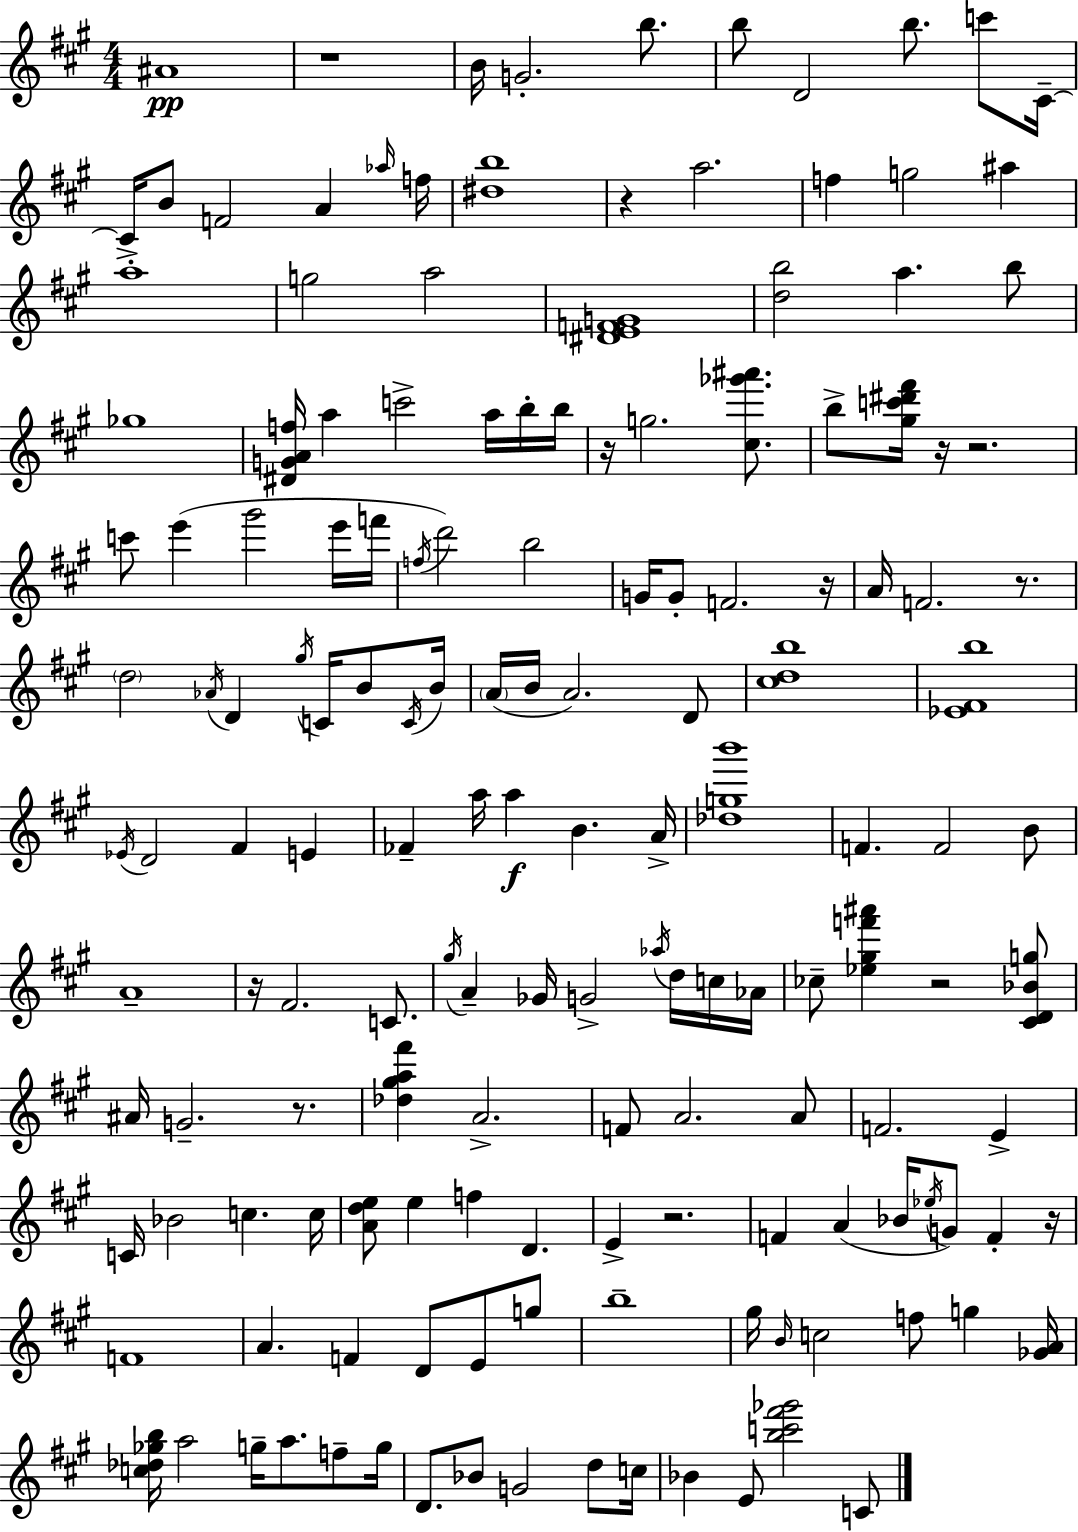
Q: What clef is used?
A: treble